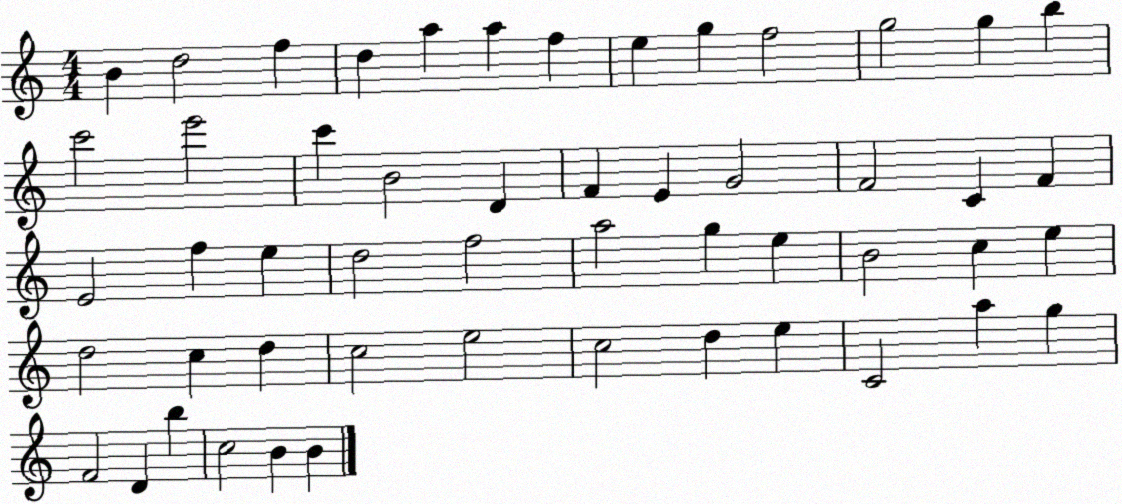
X:1
T:
M:4/4
L:1/8
K:C
B2 d4 f2 | d2 a2 a2 f2 | e2 g2 f4 | g4 g2 b2 |
c'4 e'4 | c'2 B4 D2 | F2 E2 G4 | F4 C2 F2 |
E4 f2 e2 | d4 f4 | a4 g2 e2 | B4 c2 e2 |
d4 c2 d2 | c4 e4 | c4 d2 e2 | C4 a2 g2 |
F4 D2 b2 | c4 B2 B2 |]